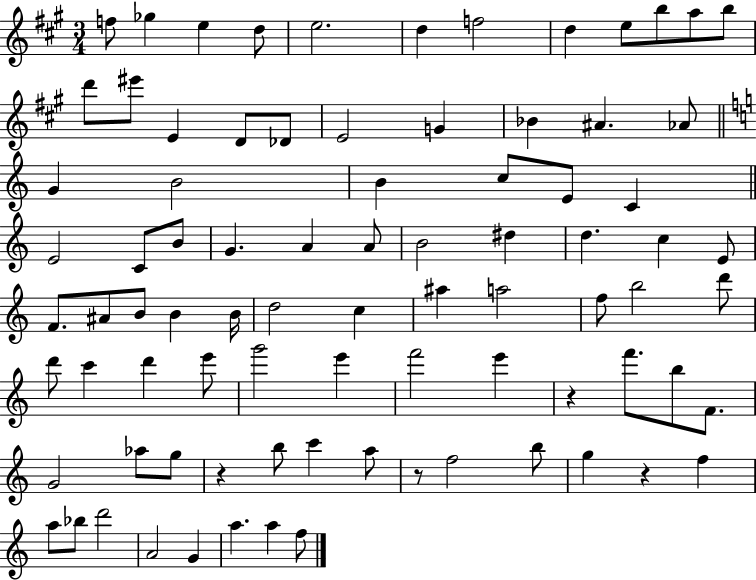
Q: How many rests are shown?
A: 4